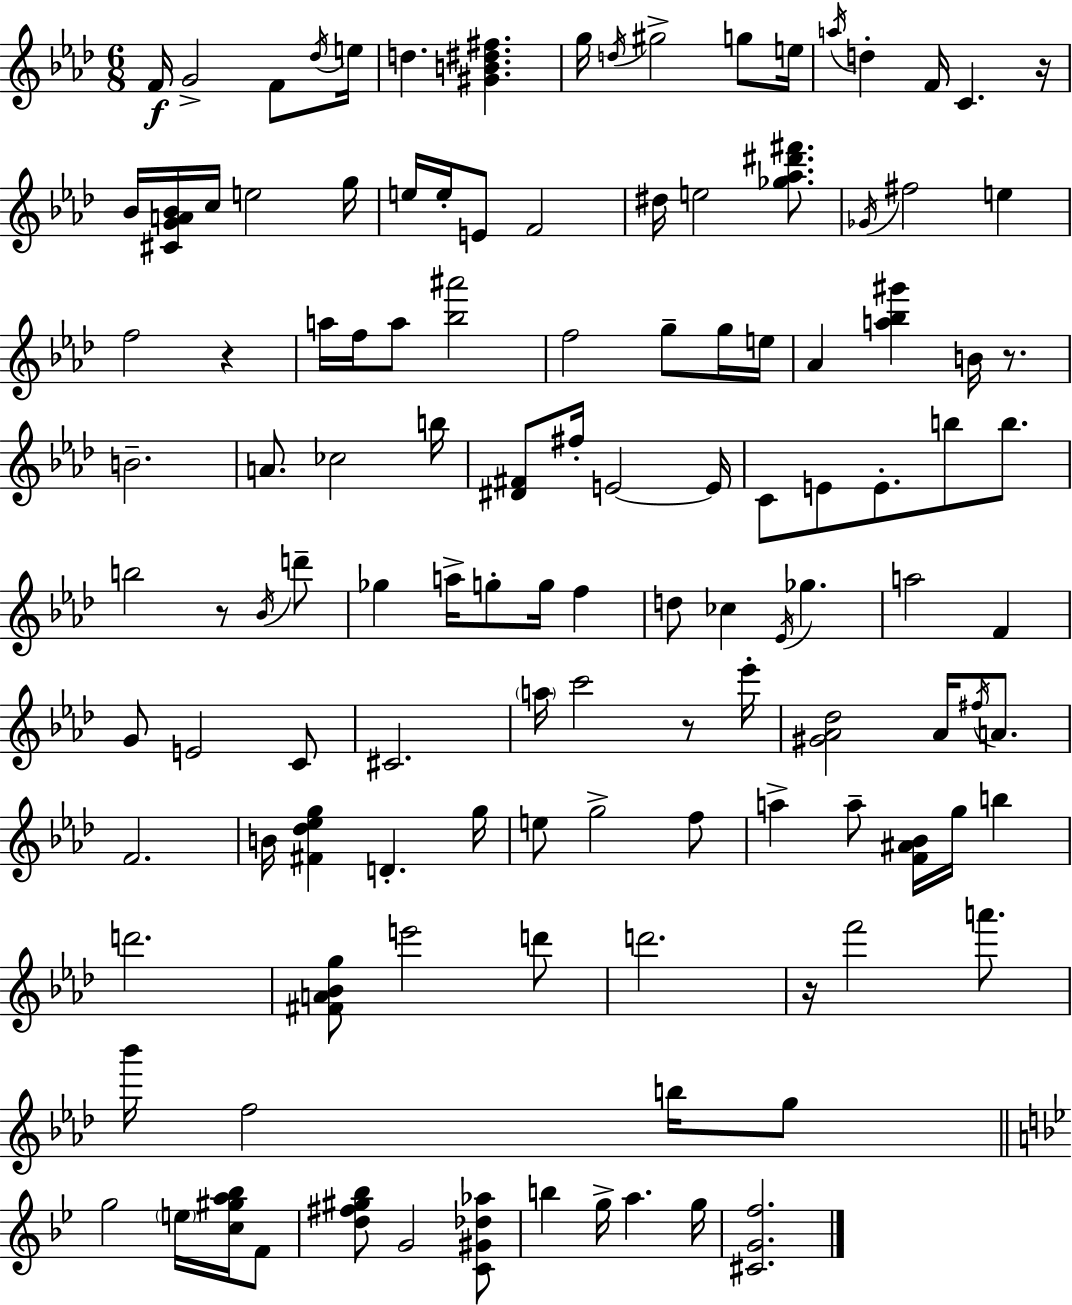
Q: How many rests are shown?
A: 6